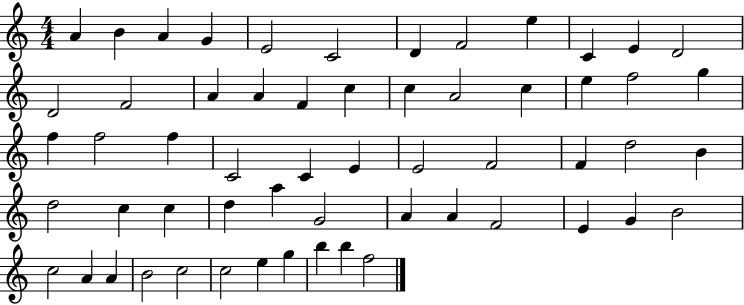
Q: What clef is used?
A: treble